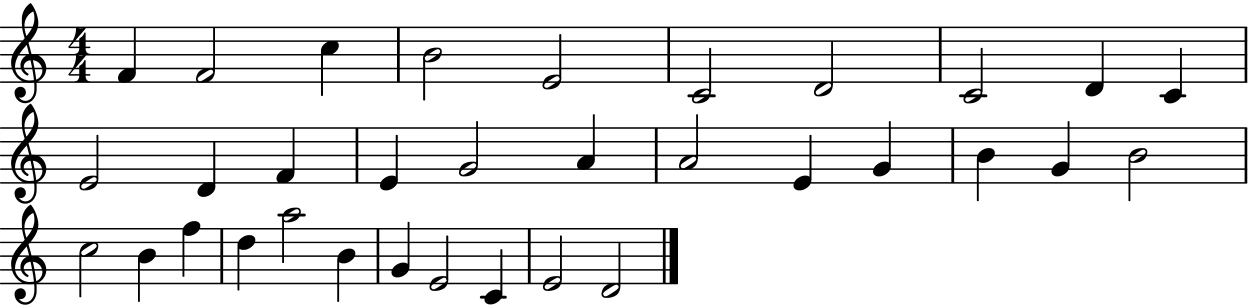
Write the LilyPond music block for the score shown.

{
  \clef treble
  \numericTimeSignature
  \time 4/4
  \key c \major
  f'4 f'2 c''4 | b'2 e'2 | c'2 d'2 | c'2 d'4 c'4 | \break e'2 d'4 f'4 | e'4 g'2 a'4 | a'2 e'4 g'4 | b'4 g'4 b'2 | \break c''2 b'4 f''4 | d''4 a''2 b'4 | g'4 e'2 c'4 | e'2 d'2 | \break \bar "|."
}